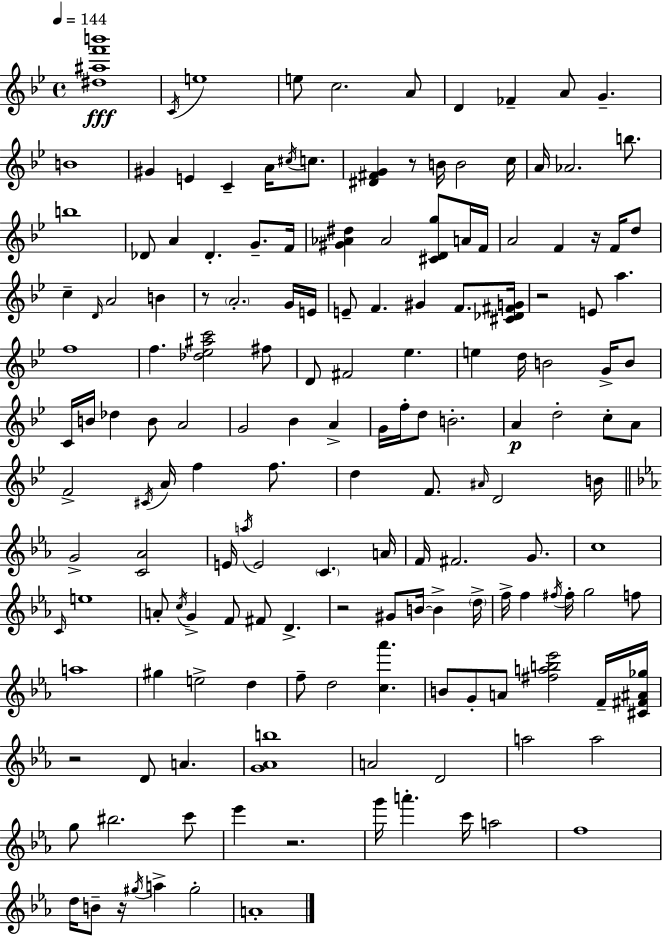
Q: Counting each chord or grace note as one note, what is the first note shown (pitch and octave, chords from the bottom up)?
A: [D#5,A#5,F6,B6]